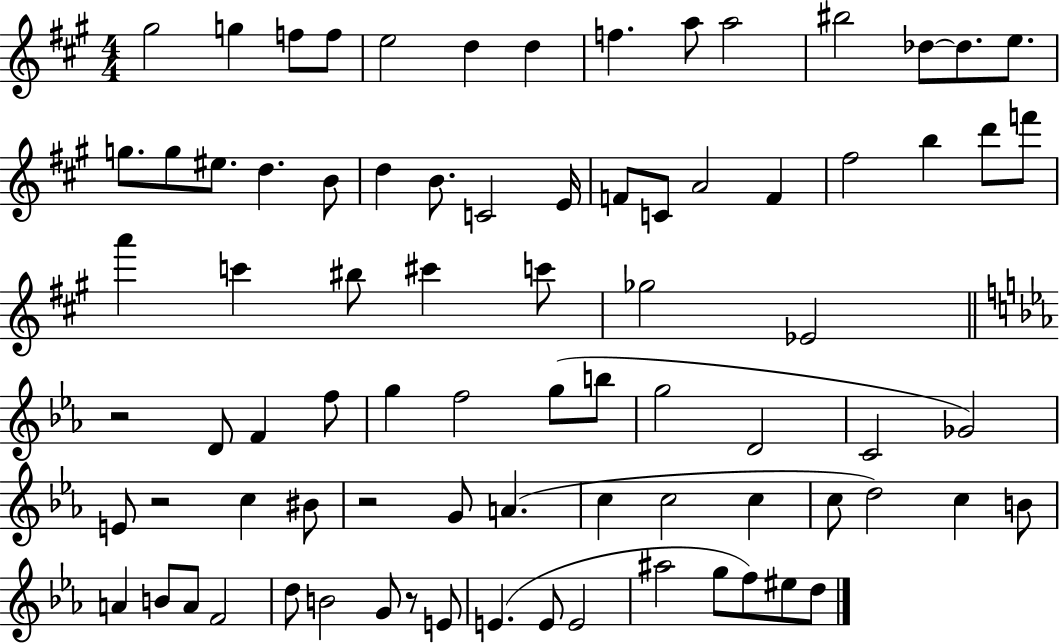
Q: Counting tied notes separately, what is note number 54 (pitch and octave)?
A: A4